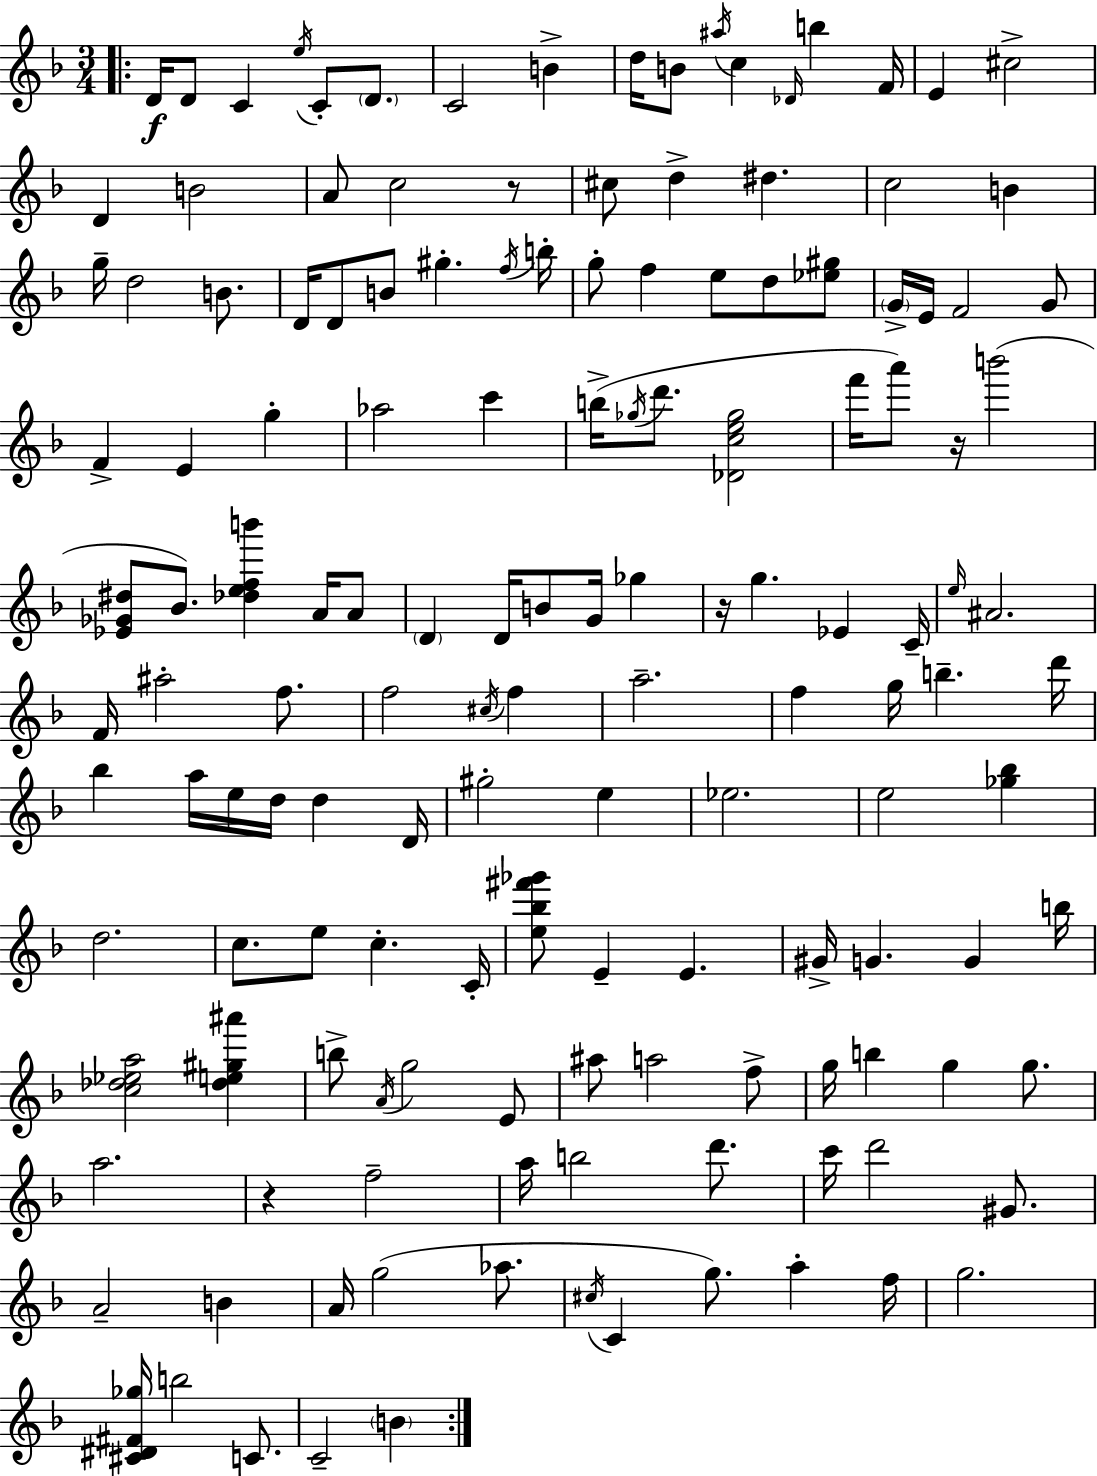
X:1
T:
M:3/4
L:1/8
K:Dm
|: !f!D/2 D C2 {/e/2} .C D3/2 | C4 !accent!=B2 | d/2 =B {/^a/2} c2 {_D/2} =b2 F/2 | E2 !accent!^c4 |
D2 =B4 | A c4 z | ^c !accent!d2 ^d3 | c4 =B2 |
!tenuto!g/2 d4 =B3/2 | D/2 D =B .^g3 {/f/2} .=b/2 | .g f2 e d [_e^g] | !accent!G/2 E/2 F4 G |
!accent!F2 E2 .g2 | _a4 c'2 | (!accent!=b/2 {/_g/2} d'3/2 [_Dce_g]4 | f'/2 a') z/2 (=b'4 |
[_E_G^d] B3/2) [_d=ef=b']2 A/2 A | D2 D/2 =B G/2 _g2 | z/2 g3 _E2 !tenuto!C/2 | {e/2} ^A6 |
F/2 .^a4 f3/2 | f4 {/^c/2} f2 | !tenuto!a6 | f2 g/2 !tenuto!=b3 d'/2 |
b2 a/2 e/2 d/2 d2 D/2 | .^g4 e2 | _e6 | e4 [_gb]2 |
d6 | c3/2 e .c3 .C/2 | [eb^f'_g'] !tenuto!E2 E3 | !accent!^G/2 =G3 =G2 =b/2 |
[c_d_ea]4 [_d=e^g^a']2 | !accent!=b {/A/2} g4 E | ^a =a4 !accent!f | g/2 =b2 g2 g3/2 |
a6 | z2 !tenuto!f4 | a/2 =b4 d'3/2 | c'/2 d'4 ^G3/2 |
!tenuto!A4 =B2 | A/2 (g4 _a3/2 | {/^c/2} =C2 g3/2) .a2 f/2 | g6 |
[^C^D^F_g]/2 =b4 =C3/2 | !tenuto!C4 =B2 :|